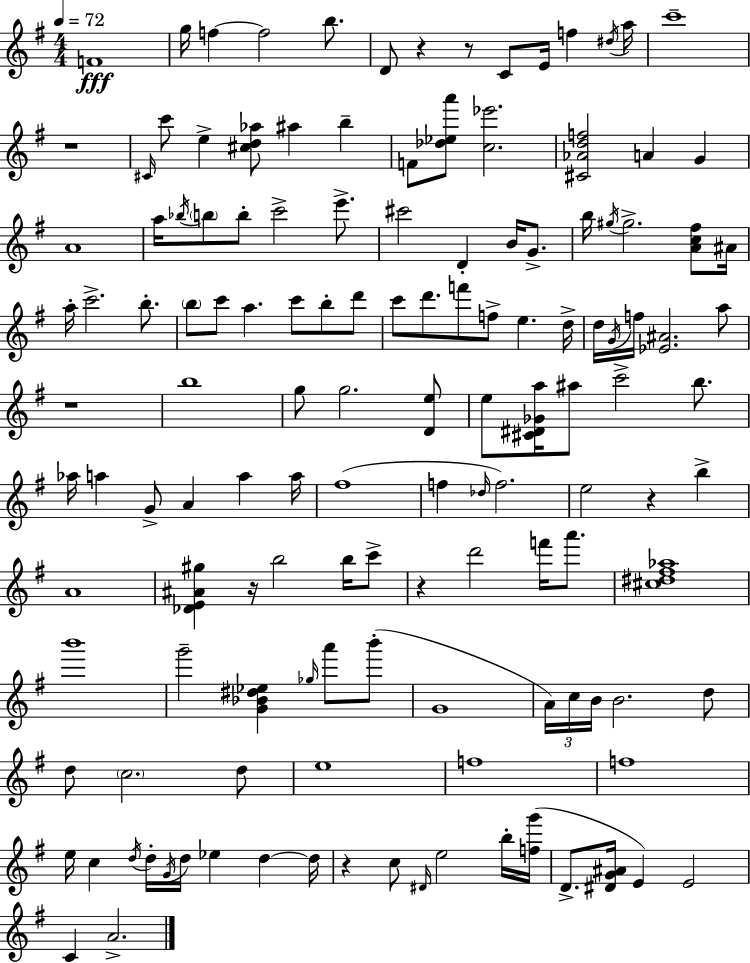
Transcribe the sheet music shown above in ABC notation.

X:1
T:
M:4/4
L:1/8
Q:1/4=72
K:Em
!fff!=F8 | g/2 =f2- =f4 b3/2 | D z2 z C E/2 =f2 {/^d/2} a/2 | !tenuto!c'8 |
z8 | {^C/2} =c' !accent!e2 [^cd_a] ^a2 !tenuto!b2 | =F [_d_ea'] [c_e']6 | [^C_Ad=f]4 =A2 G2 |
A8 | a/2 {/_b/2} =b .=b !accent!c'4 !accent!e'3/2 | ^c'4 .D2 B/2 !accent!G3/2 | b/2 {/^g/2} !accent!^g6 [Acf] ^A/2 |
.a/2 !accent!c'6 .b3/2 | b c' a3 c' .b d' | c' d'3/2 =f' !accent!=f e3 !accent!d/2 | d/2 {/G/2} =f/2 [_E^A]6 =a |
z8 | b8 | g g6 [De] | e [^C^D_Ga]/2 ^a !accent!=c'4 b3/2 |
_a/2 =a2 !accent!G =A2 =a2 =a/2 | (f8 | =f2 {_d/2} =f6) | e4 z2 !accent!b2 |
A8 | [_DE^A^g]2 z/2 b4 b/2 !accent!c' | z2 d'4 =f'/2 a'3/2 | [^c^df_a]8 |
b'8 | !tenuto!g'4 [G_B^d_e]2 {_g/2} a' (.=b' | G8 | (3A/2) c/2 B/2 B6 d |
d c6 d | e8 | =f8 | =f8 |
e/2 c2 {/d/2} .d/2 {/G/2} d/2 _e2 d2- d/2 | z2 c {^D/2} e4 .b/2 ([=fg']/2 | !accent!D3/2 [^DG^A]/2 E2) E4 | C2 !accent!A6 |]